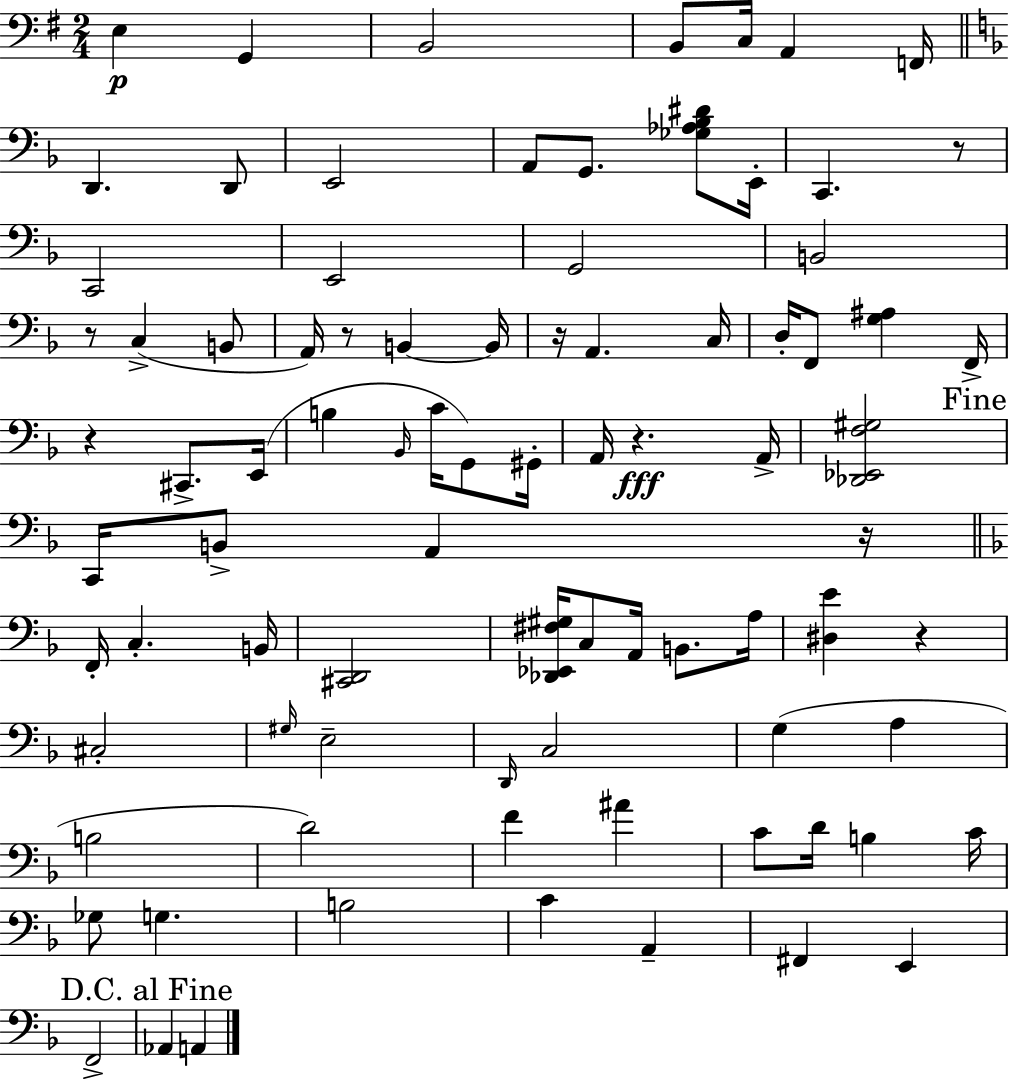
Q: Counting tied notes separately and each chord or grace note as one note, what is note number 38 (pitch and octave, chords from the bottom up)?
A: A2